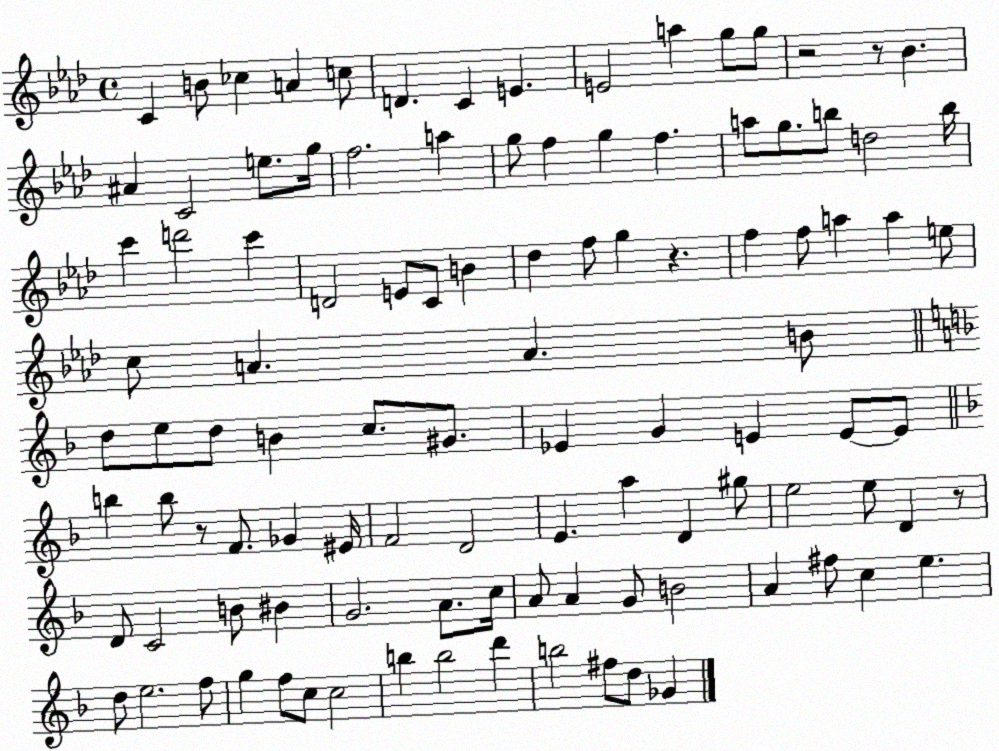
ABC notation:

X:1
T:
M:C
L:1/8
K:Ab
C2 =B _c2 =A2 =c | =D3 C2 =E3 | =E4 =a2 g g | z4 z B3 |
^A2 C4 =e3/2 g/2 | f6 =a2 | g f2 g2 f3 | =a g3/2 =b =d4 =b/2 |
c'2 =d'4 c'2 | =D4 =E C =B2 | d2 f g2 z3 | f2 f =a2 =a2 =e |
c =A3 =A3 =B ||
K:Dm
d e d =B2 c3/2 ^G3/2 | _E2 G2 =E2 =E- =E ||
K:F
=b2 =b z F3/2 _G2 ^E/2 | F4 D4 | E3 a2 D2 ^g | e4 e D2 z |
D C4 =B ^B2 | G6 A3/2 c/2 | A A2 G =B4 | A2 ^f c2 e3 |
d e6 f | g2 f c c4 | =b2 =b4 d'2 | =b4 ^f d _G2 |]